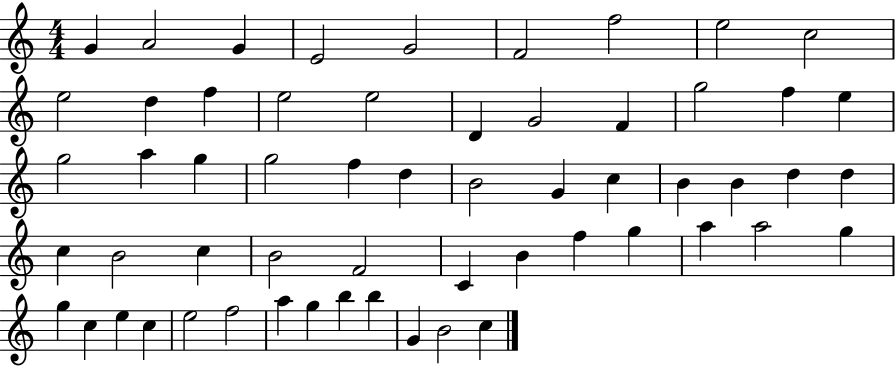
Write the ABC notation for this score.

X:1
T:
M:4/4
L:1/8
K:C
G2 A4 G2 | E4 G4 | F4 f4 | e4 c4 |
e4 d2 f2 | e4 e4 | D2 G4 F2 | g4 f2 e2 |
g4 a2 g2 | g4 f2 d2 | B4 G2 c2 | B2 B2 d2 d2 |
c2 B4 c2 | B4 F4 | C2 B2 f2 g2 | a2 a4 g2 |
g2 c2 e2 c2 | e4 f4 | a2 g2 b2 b2 | G2 B4 c2 |]